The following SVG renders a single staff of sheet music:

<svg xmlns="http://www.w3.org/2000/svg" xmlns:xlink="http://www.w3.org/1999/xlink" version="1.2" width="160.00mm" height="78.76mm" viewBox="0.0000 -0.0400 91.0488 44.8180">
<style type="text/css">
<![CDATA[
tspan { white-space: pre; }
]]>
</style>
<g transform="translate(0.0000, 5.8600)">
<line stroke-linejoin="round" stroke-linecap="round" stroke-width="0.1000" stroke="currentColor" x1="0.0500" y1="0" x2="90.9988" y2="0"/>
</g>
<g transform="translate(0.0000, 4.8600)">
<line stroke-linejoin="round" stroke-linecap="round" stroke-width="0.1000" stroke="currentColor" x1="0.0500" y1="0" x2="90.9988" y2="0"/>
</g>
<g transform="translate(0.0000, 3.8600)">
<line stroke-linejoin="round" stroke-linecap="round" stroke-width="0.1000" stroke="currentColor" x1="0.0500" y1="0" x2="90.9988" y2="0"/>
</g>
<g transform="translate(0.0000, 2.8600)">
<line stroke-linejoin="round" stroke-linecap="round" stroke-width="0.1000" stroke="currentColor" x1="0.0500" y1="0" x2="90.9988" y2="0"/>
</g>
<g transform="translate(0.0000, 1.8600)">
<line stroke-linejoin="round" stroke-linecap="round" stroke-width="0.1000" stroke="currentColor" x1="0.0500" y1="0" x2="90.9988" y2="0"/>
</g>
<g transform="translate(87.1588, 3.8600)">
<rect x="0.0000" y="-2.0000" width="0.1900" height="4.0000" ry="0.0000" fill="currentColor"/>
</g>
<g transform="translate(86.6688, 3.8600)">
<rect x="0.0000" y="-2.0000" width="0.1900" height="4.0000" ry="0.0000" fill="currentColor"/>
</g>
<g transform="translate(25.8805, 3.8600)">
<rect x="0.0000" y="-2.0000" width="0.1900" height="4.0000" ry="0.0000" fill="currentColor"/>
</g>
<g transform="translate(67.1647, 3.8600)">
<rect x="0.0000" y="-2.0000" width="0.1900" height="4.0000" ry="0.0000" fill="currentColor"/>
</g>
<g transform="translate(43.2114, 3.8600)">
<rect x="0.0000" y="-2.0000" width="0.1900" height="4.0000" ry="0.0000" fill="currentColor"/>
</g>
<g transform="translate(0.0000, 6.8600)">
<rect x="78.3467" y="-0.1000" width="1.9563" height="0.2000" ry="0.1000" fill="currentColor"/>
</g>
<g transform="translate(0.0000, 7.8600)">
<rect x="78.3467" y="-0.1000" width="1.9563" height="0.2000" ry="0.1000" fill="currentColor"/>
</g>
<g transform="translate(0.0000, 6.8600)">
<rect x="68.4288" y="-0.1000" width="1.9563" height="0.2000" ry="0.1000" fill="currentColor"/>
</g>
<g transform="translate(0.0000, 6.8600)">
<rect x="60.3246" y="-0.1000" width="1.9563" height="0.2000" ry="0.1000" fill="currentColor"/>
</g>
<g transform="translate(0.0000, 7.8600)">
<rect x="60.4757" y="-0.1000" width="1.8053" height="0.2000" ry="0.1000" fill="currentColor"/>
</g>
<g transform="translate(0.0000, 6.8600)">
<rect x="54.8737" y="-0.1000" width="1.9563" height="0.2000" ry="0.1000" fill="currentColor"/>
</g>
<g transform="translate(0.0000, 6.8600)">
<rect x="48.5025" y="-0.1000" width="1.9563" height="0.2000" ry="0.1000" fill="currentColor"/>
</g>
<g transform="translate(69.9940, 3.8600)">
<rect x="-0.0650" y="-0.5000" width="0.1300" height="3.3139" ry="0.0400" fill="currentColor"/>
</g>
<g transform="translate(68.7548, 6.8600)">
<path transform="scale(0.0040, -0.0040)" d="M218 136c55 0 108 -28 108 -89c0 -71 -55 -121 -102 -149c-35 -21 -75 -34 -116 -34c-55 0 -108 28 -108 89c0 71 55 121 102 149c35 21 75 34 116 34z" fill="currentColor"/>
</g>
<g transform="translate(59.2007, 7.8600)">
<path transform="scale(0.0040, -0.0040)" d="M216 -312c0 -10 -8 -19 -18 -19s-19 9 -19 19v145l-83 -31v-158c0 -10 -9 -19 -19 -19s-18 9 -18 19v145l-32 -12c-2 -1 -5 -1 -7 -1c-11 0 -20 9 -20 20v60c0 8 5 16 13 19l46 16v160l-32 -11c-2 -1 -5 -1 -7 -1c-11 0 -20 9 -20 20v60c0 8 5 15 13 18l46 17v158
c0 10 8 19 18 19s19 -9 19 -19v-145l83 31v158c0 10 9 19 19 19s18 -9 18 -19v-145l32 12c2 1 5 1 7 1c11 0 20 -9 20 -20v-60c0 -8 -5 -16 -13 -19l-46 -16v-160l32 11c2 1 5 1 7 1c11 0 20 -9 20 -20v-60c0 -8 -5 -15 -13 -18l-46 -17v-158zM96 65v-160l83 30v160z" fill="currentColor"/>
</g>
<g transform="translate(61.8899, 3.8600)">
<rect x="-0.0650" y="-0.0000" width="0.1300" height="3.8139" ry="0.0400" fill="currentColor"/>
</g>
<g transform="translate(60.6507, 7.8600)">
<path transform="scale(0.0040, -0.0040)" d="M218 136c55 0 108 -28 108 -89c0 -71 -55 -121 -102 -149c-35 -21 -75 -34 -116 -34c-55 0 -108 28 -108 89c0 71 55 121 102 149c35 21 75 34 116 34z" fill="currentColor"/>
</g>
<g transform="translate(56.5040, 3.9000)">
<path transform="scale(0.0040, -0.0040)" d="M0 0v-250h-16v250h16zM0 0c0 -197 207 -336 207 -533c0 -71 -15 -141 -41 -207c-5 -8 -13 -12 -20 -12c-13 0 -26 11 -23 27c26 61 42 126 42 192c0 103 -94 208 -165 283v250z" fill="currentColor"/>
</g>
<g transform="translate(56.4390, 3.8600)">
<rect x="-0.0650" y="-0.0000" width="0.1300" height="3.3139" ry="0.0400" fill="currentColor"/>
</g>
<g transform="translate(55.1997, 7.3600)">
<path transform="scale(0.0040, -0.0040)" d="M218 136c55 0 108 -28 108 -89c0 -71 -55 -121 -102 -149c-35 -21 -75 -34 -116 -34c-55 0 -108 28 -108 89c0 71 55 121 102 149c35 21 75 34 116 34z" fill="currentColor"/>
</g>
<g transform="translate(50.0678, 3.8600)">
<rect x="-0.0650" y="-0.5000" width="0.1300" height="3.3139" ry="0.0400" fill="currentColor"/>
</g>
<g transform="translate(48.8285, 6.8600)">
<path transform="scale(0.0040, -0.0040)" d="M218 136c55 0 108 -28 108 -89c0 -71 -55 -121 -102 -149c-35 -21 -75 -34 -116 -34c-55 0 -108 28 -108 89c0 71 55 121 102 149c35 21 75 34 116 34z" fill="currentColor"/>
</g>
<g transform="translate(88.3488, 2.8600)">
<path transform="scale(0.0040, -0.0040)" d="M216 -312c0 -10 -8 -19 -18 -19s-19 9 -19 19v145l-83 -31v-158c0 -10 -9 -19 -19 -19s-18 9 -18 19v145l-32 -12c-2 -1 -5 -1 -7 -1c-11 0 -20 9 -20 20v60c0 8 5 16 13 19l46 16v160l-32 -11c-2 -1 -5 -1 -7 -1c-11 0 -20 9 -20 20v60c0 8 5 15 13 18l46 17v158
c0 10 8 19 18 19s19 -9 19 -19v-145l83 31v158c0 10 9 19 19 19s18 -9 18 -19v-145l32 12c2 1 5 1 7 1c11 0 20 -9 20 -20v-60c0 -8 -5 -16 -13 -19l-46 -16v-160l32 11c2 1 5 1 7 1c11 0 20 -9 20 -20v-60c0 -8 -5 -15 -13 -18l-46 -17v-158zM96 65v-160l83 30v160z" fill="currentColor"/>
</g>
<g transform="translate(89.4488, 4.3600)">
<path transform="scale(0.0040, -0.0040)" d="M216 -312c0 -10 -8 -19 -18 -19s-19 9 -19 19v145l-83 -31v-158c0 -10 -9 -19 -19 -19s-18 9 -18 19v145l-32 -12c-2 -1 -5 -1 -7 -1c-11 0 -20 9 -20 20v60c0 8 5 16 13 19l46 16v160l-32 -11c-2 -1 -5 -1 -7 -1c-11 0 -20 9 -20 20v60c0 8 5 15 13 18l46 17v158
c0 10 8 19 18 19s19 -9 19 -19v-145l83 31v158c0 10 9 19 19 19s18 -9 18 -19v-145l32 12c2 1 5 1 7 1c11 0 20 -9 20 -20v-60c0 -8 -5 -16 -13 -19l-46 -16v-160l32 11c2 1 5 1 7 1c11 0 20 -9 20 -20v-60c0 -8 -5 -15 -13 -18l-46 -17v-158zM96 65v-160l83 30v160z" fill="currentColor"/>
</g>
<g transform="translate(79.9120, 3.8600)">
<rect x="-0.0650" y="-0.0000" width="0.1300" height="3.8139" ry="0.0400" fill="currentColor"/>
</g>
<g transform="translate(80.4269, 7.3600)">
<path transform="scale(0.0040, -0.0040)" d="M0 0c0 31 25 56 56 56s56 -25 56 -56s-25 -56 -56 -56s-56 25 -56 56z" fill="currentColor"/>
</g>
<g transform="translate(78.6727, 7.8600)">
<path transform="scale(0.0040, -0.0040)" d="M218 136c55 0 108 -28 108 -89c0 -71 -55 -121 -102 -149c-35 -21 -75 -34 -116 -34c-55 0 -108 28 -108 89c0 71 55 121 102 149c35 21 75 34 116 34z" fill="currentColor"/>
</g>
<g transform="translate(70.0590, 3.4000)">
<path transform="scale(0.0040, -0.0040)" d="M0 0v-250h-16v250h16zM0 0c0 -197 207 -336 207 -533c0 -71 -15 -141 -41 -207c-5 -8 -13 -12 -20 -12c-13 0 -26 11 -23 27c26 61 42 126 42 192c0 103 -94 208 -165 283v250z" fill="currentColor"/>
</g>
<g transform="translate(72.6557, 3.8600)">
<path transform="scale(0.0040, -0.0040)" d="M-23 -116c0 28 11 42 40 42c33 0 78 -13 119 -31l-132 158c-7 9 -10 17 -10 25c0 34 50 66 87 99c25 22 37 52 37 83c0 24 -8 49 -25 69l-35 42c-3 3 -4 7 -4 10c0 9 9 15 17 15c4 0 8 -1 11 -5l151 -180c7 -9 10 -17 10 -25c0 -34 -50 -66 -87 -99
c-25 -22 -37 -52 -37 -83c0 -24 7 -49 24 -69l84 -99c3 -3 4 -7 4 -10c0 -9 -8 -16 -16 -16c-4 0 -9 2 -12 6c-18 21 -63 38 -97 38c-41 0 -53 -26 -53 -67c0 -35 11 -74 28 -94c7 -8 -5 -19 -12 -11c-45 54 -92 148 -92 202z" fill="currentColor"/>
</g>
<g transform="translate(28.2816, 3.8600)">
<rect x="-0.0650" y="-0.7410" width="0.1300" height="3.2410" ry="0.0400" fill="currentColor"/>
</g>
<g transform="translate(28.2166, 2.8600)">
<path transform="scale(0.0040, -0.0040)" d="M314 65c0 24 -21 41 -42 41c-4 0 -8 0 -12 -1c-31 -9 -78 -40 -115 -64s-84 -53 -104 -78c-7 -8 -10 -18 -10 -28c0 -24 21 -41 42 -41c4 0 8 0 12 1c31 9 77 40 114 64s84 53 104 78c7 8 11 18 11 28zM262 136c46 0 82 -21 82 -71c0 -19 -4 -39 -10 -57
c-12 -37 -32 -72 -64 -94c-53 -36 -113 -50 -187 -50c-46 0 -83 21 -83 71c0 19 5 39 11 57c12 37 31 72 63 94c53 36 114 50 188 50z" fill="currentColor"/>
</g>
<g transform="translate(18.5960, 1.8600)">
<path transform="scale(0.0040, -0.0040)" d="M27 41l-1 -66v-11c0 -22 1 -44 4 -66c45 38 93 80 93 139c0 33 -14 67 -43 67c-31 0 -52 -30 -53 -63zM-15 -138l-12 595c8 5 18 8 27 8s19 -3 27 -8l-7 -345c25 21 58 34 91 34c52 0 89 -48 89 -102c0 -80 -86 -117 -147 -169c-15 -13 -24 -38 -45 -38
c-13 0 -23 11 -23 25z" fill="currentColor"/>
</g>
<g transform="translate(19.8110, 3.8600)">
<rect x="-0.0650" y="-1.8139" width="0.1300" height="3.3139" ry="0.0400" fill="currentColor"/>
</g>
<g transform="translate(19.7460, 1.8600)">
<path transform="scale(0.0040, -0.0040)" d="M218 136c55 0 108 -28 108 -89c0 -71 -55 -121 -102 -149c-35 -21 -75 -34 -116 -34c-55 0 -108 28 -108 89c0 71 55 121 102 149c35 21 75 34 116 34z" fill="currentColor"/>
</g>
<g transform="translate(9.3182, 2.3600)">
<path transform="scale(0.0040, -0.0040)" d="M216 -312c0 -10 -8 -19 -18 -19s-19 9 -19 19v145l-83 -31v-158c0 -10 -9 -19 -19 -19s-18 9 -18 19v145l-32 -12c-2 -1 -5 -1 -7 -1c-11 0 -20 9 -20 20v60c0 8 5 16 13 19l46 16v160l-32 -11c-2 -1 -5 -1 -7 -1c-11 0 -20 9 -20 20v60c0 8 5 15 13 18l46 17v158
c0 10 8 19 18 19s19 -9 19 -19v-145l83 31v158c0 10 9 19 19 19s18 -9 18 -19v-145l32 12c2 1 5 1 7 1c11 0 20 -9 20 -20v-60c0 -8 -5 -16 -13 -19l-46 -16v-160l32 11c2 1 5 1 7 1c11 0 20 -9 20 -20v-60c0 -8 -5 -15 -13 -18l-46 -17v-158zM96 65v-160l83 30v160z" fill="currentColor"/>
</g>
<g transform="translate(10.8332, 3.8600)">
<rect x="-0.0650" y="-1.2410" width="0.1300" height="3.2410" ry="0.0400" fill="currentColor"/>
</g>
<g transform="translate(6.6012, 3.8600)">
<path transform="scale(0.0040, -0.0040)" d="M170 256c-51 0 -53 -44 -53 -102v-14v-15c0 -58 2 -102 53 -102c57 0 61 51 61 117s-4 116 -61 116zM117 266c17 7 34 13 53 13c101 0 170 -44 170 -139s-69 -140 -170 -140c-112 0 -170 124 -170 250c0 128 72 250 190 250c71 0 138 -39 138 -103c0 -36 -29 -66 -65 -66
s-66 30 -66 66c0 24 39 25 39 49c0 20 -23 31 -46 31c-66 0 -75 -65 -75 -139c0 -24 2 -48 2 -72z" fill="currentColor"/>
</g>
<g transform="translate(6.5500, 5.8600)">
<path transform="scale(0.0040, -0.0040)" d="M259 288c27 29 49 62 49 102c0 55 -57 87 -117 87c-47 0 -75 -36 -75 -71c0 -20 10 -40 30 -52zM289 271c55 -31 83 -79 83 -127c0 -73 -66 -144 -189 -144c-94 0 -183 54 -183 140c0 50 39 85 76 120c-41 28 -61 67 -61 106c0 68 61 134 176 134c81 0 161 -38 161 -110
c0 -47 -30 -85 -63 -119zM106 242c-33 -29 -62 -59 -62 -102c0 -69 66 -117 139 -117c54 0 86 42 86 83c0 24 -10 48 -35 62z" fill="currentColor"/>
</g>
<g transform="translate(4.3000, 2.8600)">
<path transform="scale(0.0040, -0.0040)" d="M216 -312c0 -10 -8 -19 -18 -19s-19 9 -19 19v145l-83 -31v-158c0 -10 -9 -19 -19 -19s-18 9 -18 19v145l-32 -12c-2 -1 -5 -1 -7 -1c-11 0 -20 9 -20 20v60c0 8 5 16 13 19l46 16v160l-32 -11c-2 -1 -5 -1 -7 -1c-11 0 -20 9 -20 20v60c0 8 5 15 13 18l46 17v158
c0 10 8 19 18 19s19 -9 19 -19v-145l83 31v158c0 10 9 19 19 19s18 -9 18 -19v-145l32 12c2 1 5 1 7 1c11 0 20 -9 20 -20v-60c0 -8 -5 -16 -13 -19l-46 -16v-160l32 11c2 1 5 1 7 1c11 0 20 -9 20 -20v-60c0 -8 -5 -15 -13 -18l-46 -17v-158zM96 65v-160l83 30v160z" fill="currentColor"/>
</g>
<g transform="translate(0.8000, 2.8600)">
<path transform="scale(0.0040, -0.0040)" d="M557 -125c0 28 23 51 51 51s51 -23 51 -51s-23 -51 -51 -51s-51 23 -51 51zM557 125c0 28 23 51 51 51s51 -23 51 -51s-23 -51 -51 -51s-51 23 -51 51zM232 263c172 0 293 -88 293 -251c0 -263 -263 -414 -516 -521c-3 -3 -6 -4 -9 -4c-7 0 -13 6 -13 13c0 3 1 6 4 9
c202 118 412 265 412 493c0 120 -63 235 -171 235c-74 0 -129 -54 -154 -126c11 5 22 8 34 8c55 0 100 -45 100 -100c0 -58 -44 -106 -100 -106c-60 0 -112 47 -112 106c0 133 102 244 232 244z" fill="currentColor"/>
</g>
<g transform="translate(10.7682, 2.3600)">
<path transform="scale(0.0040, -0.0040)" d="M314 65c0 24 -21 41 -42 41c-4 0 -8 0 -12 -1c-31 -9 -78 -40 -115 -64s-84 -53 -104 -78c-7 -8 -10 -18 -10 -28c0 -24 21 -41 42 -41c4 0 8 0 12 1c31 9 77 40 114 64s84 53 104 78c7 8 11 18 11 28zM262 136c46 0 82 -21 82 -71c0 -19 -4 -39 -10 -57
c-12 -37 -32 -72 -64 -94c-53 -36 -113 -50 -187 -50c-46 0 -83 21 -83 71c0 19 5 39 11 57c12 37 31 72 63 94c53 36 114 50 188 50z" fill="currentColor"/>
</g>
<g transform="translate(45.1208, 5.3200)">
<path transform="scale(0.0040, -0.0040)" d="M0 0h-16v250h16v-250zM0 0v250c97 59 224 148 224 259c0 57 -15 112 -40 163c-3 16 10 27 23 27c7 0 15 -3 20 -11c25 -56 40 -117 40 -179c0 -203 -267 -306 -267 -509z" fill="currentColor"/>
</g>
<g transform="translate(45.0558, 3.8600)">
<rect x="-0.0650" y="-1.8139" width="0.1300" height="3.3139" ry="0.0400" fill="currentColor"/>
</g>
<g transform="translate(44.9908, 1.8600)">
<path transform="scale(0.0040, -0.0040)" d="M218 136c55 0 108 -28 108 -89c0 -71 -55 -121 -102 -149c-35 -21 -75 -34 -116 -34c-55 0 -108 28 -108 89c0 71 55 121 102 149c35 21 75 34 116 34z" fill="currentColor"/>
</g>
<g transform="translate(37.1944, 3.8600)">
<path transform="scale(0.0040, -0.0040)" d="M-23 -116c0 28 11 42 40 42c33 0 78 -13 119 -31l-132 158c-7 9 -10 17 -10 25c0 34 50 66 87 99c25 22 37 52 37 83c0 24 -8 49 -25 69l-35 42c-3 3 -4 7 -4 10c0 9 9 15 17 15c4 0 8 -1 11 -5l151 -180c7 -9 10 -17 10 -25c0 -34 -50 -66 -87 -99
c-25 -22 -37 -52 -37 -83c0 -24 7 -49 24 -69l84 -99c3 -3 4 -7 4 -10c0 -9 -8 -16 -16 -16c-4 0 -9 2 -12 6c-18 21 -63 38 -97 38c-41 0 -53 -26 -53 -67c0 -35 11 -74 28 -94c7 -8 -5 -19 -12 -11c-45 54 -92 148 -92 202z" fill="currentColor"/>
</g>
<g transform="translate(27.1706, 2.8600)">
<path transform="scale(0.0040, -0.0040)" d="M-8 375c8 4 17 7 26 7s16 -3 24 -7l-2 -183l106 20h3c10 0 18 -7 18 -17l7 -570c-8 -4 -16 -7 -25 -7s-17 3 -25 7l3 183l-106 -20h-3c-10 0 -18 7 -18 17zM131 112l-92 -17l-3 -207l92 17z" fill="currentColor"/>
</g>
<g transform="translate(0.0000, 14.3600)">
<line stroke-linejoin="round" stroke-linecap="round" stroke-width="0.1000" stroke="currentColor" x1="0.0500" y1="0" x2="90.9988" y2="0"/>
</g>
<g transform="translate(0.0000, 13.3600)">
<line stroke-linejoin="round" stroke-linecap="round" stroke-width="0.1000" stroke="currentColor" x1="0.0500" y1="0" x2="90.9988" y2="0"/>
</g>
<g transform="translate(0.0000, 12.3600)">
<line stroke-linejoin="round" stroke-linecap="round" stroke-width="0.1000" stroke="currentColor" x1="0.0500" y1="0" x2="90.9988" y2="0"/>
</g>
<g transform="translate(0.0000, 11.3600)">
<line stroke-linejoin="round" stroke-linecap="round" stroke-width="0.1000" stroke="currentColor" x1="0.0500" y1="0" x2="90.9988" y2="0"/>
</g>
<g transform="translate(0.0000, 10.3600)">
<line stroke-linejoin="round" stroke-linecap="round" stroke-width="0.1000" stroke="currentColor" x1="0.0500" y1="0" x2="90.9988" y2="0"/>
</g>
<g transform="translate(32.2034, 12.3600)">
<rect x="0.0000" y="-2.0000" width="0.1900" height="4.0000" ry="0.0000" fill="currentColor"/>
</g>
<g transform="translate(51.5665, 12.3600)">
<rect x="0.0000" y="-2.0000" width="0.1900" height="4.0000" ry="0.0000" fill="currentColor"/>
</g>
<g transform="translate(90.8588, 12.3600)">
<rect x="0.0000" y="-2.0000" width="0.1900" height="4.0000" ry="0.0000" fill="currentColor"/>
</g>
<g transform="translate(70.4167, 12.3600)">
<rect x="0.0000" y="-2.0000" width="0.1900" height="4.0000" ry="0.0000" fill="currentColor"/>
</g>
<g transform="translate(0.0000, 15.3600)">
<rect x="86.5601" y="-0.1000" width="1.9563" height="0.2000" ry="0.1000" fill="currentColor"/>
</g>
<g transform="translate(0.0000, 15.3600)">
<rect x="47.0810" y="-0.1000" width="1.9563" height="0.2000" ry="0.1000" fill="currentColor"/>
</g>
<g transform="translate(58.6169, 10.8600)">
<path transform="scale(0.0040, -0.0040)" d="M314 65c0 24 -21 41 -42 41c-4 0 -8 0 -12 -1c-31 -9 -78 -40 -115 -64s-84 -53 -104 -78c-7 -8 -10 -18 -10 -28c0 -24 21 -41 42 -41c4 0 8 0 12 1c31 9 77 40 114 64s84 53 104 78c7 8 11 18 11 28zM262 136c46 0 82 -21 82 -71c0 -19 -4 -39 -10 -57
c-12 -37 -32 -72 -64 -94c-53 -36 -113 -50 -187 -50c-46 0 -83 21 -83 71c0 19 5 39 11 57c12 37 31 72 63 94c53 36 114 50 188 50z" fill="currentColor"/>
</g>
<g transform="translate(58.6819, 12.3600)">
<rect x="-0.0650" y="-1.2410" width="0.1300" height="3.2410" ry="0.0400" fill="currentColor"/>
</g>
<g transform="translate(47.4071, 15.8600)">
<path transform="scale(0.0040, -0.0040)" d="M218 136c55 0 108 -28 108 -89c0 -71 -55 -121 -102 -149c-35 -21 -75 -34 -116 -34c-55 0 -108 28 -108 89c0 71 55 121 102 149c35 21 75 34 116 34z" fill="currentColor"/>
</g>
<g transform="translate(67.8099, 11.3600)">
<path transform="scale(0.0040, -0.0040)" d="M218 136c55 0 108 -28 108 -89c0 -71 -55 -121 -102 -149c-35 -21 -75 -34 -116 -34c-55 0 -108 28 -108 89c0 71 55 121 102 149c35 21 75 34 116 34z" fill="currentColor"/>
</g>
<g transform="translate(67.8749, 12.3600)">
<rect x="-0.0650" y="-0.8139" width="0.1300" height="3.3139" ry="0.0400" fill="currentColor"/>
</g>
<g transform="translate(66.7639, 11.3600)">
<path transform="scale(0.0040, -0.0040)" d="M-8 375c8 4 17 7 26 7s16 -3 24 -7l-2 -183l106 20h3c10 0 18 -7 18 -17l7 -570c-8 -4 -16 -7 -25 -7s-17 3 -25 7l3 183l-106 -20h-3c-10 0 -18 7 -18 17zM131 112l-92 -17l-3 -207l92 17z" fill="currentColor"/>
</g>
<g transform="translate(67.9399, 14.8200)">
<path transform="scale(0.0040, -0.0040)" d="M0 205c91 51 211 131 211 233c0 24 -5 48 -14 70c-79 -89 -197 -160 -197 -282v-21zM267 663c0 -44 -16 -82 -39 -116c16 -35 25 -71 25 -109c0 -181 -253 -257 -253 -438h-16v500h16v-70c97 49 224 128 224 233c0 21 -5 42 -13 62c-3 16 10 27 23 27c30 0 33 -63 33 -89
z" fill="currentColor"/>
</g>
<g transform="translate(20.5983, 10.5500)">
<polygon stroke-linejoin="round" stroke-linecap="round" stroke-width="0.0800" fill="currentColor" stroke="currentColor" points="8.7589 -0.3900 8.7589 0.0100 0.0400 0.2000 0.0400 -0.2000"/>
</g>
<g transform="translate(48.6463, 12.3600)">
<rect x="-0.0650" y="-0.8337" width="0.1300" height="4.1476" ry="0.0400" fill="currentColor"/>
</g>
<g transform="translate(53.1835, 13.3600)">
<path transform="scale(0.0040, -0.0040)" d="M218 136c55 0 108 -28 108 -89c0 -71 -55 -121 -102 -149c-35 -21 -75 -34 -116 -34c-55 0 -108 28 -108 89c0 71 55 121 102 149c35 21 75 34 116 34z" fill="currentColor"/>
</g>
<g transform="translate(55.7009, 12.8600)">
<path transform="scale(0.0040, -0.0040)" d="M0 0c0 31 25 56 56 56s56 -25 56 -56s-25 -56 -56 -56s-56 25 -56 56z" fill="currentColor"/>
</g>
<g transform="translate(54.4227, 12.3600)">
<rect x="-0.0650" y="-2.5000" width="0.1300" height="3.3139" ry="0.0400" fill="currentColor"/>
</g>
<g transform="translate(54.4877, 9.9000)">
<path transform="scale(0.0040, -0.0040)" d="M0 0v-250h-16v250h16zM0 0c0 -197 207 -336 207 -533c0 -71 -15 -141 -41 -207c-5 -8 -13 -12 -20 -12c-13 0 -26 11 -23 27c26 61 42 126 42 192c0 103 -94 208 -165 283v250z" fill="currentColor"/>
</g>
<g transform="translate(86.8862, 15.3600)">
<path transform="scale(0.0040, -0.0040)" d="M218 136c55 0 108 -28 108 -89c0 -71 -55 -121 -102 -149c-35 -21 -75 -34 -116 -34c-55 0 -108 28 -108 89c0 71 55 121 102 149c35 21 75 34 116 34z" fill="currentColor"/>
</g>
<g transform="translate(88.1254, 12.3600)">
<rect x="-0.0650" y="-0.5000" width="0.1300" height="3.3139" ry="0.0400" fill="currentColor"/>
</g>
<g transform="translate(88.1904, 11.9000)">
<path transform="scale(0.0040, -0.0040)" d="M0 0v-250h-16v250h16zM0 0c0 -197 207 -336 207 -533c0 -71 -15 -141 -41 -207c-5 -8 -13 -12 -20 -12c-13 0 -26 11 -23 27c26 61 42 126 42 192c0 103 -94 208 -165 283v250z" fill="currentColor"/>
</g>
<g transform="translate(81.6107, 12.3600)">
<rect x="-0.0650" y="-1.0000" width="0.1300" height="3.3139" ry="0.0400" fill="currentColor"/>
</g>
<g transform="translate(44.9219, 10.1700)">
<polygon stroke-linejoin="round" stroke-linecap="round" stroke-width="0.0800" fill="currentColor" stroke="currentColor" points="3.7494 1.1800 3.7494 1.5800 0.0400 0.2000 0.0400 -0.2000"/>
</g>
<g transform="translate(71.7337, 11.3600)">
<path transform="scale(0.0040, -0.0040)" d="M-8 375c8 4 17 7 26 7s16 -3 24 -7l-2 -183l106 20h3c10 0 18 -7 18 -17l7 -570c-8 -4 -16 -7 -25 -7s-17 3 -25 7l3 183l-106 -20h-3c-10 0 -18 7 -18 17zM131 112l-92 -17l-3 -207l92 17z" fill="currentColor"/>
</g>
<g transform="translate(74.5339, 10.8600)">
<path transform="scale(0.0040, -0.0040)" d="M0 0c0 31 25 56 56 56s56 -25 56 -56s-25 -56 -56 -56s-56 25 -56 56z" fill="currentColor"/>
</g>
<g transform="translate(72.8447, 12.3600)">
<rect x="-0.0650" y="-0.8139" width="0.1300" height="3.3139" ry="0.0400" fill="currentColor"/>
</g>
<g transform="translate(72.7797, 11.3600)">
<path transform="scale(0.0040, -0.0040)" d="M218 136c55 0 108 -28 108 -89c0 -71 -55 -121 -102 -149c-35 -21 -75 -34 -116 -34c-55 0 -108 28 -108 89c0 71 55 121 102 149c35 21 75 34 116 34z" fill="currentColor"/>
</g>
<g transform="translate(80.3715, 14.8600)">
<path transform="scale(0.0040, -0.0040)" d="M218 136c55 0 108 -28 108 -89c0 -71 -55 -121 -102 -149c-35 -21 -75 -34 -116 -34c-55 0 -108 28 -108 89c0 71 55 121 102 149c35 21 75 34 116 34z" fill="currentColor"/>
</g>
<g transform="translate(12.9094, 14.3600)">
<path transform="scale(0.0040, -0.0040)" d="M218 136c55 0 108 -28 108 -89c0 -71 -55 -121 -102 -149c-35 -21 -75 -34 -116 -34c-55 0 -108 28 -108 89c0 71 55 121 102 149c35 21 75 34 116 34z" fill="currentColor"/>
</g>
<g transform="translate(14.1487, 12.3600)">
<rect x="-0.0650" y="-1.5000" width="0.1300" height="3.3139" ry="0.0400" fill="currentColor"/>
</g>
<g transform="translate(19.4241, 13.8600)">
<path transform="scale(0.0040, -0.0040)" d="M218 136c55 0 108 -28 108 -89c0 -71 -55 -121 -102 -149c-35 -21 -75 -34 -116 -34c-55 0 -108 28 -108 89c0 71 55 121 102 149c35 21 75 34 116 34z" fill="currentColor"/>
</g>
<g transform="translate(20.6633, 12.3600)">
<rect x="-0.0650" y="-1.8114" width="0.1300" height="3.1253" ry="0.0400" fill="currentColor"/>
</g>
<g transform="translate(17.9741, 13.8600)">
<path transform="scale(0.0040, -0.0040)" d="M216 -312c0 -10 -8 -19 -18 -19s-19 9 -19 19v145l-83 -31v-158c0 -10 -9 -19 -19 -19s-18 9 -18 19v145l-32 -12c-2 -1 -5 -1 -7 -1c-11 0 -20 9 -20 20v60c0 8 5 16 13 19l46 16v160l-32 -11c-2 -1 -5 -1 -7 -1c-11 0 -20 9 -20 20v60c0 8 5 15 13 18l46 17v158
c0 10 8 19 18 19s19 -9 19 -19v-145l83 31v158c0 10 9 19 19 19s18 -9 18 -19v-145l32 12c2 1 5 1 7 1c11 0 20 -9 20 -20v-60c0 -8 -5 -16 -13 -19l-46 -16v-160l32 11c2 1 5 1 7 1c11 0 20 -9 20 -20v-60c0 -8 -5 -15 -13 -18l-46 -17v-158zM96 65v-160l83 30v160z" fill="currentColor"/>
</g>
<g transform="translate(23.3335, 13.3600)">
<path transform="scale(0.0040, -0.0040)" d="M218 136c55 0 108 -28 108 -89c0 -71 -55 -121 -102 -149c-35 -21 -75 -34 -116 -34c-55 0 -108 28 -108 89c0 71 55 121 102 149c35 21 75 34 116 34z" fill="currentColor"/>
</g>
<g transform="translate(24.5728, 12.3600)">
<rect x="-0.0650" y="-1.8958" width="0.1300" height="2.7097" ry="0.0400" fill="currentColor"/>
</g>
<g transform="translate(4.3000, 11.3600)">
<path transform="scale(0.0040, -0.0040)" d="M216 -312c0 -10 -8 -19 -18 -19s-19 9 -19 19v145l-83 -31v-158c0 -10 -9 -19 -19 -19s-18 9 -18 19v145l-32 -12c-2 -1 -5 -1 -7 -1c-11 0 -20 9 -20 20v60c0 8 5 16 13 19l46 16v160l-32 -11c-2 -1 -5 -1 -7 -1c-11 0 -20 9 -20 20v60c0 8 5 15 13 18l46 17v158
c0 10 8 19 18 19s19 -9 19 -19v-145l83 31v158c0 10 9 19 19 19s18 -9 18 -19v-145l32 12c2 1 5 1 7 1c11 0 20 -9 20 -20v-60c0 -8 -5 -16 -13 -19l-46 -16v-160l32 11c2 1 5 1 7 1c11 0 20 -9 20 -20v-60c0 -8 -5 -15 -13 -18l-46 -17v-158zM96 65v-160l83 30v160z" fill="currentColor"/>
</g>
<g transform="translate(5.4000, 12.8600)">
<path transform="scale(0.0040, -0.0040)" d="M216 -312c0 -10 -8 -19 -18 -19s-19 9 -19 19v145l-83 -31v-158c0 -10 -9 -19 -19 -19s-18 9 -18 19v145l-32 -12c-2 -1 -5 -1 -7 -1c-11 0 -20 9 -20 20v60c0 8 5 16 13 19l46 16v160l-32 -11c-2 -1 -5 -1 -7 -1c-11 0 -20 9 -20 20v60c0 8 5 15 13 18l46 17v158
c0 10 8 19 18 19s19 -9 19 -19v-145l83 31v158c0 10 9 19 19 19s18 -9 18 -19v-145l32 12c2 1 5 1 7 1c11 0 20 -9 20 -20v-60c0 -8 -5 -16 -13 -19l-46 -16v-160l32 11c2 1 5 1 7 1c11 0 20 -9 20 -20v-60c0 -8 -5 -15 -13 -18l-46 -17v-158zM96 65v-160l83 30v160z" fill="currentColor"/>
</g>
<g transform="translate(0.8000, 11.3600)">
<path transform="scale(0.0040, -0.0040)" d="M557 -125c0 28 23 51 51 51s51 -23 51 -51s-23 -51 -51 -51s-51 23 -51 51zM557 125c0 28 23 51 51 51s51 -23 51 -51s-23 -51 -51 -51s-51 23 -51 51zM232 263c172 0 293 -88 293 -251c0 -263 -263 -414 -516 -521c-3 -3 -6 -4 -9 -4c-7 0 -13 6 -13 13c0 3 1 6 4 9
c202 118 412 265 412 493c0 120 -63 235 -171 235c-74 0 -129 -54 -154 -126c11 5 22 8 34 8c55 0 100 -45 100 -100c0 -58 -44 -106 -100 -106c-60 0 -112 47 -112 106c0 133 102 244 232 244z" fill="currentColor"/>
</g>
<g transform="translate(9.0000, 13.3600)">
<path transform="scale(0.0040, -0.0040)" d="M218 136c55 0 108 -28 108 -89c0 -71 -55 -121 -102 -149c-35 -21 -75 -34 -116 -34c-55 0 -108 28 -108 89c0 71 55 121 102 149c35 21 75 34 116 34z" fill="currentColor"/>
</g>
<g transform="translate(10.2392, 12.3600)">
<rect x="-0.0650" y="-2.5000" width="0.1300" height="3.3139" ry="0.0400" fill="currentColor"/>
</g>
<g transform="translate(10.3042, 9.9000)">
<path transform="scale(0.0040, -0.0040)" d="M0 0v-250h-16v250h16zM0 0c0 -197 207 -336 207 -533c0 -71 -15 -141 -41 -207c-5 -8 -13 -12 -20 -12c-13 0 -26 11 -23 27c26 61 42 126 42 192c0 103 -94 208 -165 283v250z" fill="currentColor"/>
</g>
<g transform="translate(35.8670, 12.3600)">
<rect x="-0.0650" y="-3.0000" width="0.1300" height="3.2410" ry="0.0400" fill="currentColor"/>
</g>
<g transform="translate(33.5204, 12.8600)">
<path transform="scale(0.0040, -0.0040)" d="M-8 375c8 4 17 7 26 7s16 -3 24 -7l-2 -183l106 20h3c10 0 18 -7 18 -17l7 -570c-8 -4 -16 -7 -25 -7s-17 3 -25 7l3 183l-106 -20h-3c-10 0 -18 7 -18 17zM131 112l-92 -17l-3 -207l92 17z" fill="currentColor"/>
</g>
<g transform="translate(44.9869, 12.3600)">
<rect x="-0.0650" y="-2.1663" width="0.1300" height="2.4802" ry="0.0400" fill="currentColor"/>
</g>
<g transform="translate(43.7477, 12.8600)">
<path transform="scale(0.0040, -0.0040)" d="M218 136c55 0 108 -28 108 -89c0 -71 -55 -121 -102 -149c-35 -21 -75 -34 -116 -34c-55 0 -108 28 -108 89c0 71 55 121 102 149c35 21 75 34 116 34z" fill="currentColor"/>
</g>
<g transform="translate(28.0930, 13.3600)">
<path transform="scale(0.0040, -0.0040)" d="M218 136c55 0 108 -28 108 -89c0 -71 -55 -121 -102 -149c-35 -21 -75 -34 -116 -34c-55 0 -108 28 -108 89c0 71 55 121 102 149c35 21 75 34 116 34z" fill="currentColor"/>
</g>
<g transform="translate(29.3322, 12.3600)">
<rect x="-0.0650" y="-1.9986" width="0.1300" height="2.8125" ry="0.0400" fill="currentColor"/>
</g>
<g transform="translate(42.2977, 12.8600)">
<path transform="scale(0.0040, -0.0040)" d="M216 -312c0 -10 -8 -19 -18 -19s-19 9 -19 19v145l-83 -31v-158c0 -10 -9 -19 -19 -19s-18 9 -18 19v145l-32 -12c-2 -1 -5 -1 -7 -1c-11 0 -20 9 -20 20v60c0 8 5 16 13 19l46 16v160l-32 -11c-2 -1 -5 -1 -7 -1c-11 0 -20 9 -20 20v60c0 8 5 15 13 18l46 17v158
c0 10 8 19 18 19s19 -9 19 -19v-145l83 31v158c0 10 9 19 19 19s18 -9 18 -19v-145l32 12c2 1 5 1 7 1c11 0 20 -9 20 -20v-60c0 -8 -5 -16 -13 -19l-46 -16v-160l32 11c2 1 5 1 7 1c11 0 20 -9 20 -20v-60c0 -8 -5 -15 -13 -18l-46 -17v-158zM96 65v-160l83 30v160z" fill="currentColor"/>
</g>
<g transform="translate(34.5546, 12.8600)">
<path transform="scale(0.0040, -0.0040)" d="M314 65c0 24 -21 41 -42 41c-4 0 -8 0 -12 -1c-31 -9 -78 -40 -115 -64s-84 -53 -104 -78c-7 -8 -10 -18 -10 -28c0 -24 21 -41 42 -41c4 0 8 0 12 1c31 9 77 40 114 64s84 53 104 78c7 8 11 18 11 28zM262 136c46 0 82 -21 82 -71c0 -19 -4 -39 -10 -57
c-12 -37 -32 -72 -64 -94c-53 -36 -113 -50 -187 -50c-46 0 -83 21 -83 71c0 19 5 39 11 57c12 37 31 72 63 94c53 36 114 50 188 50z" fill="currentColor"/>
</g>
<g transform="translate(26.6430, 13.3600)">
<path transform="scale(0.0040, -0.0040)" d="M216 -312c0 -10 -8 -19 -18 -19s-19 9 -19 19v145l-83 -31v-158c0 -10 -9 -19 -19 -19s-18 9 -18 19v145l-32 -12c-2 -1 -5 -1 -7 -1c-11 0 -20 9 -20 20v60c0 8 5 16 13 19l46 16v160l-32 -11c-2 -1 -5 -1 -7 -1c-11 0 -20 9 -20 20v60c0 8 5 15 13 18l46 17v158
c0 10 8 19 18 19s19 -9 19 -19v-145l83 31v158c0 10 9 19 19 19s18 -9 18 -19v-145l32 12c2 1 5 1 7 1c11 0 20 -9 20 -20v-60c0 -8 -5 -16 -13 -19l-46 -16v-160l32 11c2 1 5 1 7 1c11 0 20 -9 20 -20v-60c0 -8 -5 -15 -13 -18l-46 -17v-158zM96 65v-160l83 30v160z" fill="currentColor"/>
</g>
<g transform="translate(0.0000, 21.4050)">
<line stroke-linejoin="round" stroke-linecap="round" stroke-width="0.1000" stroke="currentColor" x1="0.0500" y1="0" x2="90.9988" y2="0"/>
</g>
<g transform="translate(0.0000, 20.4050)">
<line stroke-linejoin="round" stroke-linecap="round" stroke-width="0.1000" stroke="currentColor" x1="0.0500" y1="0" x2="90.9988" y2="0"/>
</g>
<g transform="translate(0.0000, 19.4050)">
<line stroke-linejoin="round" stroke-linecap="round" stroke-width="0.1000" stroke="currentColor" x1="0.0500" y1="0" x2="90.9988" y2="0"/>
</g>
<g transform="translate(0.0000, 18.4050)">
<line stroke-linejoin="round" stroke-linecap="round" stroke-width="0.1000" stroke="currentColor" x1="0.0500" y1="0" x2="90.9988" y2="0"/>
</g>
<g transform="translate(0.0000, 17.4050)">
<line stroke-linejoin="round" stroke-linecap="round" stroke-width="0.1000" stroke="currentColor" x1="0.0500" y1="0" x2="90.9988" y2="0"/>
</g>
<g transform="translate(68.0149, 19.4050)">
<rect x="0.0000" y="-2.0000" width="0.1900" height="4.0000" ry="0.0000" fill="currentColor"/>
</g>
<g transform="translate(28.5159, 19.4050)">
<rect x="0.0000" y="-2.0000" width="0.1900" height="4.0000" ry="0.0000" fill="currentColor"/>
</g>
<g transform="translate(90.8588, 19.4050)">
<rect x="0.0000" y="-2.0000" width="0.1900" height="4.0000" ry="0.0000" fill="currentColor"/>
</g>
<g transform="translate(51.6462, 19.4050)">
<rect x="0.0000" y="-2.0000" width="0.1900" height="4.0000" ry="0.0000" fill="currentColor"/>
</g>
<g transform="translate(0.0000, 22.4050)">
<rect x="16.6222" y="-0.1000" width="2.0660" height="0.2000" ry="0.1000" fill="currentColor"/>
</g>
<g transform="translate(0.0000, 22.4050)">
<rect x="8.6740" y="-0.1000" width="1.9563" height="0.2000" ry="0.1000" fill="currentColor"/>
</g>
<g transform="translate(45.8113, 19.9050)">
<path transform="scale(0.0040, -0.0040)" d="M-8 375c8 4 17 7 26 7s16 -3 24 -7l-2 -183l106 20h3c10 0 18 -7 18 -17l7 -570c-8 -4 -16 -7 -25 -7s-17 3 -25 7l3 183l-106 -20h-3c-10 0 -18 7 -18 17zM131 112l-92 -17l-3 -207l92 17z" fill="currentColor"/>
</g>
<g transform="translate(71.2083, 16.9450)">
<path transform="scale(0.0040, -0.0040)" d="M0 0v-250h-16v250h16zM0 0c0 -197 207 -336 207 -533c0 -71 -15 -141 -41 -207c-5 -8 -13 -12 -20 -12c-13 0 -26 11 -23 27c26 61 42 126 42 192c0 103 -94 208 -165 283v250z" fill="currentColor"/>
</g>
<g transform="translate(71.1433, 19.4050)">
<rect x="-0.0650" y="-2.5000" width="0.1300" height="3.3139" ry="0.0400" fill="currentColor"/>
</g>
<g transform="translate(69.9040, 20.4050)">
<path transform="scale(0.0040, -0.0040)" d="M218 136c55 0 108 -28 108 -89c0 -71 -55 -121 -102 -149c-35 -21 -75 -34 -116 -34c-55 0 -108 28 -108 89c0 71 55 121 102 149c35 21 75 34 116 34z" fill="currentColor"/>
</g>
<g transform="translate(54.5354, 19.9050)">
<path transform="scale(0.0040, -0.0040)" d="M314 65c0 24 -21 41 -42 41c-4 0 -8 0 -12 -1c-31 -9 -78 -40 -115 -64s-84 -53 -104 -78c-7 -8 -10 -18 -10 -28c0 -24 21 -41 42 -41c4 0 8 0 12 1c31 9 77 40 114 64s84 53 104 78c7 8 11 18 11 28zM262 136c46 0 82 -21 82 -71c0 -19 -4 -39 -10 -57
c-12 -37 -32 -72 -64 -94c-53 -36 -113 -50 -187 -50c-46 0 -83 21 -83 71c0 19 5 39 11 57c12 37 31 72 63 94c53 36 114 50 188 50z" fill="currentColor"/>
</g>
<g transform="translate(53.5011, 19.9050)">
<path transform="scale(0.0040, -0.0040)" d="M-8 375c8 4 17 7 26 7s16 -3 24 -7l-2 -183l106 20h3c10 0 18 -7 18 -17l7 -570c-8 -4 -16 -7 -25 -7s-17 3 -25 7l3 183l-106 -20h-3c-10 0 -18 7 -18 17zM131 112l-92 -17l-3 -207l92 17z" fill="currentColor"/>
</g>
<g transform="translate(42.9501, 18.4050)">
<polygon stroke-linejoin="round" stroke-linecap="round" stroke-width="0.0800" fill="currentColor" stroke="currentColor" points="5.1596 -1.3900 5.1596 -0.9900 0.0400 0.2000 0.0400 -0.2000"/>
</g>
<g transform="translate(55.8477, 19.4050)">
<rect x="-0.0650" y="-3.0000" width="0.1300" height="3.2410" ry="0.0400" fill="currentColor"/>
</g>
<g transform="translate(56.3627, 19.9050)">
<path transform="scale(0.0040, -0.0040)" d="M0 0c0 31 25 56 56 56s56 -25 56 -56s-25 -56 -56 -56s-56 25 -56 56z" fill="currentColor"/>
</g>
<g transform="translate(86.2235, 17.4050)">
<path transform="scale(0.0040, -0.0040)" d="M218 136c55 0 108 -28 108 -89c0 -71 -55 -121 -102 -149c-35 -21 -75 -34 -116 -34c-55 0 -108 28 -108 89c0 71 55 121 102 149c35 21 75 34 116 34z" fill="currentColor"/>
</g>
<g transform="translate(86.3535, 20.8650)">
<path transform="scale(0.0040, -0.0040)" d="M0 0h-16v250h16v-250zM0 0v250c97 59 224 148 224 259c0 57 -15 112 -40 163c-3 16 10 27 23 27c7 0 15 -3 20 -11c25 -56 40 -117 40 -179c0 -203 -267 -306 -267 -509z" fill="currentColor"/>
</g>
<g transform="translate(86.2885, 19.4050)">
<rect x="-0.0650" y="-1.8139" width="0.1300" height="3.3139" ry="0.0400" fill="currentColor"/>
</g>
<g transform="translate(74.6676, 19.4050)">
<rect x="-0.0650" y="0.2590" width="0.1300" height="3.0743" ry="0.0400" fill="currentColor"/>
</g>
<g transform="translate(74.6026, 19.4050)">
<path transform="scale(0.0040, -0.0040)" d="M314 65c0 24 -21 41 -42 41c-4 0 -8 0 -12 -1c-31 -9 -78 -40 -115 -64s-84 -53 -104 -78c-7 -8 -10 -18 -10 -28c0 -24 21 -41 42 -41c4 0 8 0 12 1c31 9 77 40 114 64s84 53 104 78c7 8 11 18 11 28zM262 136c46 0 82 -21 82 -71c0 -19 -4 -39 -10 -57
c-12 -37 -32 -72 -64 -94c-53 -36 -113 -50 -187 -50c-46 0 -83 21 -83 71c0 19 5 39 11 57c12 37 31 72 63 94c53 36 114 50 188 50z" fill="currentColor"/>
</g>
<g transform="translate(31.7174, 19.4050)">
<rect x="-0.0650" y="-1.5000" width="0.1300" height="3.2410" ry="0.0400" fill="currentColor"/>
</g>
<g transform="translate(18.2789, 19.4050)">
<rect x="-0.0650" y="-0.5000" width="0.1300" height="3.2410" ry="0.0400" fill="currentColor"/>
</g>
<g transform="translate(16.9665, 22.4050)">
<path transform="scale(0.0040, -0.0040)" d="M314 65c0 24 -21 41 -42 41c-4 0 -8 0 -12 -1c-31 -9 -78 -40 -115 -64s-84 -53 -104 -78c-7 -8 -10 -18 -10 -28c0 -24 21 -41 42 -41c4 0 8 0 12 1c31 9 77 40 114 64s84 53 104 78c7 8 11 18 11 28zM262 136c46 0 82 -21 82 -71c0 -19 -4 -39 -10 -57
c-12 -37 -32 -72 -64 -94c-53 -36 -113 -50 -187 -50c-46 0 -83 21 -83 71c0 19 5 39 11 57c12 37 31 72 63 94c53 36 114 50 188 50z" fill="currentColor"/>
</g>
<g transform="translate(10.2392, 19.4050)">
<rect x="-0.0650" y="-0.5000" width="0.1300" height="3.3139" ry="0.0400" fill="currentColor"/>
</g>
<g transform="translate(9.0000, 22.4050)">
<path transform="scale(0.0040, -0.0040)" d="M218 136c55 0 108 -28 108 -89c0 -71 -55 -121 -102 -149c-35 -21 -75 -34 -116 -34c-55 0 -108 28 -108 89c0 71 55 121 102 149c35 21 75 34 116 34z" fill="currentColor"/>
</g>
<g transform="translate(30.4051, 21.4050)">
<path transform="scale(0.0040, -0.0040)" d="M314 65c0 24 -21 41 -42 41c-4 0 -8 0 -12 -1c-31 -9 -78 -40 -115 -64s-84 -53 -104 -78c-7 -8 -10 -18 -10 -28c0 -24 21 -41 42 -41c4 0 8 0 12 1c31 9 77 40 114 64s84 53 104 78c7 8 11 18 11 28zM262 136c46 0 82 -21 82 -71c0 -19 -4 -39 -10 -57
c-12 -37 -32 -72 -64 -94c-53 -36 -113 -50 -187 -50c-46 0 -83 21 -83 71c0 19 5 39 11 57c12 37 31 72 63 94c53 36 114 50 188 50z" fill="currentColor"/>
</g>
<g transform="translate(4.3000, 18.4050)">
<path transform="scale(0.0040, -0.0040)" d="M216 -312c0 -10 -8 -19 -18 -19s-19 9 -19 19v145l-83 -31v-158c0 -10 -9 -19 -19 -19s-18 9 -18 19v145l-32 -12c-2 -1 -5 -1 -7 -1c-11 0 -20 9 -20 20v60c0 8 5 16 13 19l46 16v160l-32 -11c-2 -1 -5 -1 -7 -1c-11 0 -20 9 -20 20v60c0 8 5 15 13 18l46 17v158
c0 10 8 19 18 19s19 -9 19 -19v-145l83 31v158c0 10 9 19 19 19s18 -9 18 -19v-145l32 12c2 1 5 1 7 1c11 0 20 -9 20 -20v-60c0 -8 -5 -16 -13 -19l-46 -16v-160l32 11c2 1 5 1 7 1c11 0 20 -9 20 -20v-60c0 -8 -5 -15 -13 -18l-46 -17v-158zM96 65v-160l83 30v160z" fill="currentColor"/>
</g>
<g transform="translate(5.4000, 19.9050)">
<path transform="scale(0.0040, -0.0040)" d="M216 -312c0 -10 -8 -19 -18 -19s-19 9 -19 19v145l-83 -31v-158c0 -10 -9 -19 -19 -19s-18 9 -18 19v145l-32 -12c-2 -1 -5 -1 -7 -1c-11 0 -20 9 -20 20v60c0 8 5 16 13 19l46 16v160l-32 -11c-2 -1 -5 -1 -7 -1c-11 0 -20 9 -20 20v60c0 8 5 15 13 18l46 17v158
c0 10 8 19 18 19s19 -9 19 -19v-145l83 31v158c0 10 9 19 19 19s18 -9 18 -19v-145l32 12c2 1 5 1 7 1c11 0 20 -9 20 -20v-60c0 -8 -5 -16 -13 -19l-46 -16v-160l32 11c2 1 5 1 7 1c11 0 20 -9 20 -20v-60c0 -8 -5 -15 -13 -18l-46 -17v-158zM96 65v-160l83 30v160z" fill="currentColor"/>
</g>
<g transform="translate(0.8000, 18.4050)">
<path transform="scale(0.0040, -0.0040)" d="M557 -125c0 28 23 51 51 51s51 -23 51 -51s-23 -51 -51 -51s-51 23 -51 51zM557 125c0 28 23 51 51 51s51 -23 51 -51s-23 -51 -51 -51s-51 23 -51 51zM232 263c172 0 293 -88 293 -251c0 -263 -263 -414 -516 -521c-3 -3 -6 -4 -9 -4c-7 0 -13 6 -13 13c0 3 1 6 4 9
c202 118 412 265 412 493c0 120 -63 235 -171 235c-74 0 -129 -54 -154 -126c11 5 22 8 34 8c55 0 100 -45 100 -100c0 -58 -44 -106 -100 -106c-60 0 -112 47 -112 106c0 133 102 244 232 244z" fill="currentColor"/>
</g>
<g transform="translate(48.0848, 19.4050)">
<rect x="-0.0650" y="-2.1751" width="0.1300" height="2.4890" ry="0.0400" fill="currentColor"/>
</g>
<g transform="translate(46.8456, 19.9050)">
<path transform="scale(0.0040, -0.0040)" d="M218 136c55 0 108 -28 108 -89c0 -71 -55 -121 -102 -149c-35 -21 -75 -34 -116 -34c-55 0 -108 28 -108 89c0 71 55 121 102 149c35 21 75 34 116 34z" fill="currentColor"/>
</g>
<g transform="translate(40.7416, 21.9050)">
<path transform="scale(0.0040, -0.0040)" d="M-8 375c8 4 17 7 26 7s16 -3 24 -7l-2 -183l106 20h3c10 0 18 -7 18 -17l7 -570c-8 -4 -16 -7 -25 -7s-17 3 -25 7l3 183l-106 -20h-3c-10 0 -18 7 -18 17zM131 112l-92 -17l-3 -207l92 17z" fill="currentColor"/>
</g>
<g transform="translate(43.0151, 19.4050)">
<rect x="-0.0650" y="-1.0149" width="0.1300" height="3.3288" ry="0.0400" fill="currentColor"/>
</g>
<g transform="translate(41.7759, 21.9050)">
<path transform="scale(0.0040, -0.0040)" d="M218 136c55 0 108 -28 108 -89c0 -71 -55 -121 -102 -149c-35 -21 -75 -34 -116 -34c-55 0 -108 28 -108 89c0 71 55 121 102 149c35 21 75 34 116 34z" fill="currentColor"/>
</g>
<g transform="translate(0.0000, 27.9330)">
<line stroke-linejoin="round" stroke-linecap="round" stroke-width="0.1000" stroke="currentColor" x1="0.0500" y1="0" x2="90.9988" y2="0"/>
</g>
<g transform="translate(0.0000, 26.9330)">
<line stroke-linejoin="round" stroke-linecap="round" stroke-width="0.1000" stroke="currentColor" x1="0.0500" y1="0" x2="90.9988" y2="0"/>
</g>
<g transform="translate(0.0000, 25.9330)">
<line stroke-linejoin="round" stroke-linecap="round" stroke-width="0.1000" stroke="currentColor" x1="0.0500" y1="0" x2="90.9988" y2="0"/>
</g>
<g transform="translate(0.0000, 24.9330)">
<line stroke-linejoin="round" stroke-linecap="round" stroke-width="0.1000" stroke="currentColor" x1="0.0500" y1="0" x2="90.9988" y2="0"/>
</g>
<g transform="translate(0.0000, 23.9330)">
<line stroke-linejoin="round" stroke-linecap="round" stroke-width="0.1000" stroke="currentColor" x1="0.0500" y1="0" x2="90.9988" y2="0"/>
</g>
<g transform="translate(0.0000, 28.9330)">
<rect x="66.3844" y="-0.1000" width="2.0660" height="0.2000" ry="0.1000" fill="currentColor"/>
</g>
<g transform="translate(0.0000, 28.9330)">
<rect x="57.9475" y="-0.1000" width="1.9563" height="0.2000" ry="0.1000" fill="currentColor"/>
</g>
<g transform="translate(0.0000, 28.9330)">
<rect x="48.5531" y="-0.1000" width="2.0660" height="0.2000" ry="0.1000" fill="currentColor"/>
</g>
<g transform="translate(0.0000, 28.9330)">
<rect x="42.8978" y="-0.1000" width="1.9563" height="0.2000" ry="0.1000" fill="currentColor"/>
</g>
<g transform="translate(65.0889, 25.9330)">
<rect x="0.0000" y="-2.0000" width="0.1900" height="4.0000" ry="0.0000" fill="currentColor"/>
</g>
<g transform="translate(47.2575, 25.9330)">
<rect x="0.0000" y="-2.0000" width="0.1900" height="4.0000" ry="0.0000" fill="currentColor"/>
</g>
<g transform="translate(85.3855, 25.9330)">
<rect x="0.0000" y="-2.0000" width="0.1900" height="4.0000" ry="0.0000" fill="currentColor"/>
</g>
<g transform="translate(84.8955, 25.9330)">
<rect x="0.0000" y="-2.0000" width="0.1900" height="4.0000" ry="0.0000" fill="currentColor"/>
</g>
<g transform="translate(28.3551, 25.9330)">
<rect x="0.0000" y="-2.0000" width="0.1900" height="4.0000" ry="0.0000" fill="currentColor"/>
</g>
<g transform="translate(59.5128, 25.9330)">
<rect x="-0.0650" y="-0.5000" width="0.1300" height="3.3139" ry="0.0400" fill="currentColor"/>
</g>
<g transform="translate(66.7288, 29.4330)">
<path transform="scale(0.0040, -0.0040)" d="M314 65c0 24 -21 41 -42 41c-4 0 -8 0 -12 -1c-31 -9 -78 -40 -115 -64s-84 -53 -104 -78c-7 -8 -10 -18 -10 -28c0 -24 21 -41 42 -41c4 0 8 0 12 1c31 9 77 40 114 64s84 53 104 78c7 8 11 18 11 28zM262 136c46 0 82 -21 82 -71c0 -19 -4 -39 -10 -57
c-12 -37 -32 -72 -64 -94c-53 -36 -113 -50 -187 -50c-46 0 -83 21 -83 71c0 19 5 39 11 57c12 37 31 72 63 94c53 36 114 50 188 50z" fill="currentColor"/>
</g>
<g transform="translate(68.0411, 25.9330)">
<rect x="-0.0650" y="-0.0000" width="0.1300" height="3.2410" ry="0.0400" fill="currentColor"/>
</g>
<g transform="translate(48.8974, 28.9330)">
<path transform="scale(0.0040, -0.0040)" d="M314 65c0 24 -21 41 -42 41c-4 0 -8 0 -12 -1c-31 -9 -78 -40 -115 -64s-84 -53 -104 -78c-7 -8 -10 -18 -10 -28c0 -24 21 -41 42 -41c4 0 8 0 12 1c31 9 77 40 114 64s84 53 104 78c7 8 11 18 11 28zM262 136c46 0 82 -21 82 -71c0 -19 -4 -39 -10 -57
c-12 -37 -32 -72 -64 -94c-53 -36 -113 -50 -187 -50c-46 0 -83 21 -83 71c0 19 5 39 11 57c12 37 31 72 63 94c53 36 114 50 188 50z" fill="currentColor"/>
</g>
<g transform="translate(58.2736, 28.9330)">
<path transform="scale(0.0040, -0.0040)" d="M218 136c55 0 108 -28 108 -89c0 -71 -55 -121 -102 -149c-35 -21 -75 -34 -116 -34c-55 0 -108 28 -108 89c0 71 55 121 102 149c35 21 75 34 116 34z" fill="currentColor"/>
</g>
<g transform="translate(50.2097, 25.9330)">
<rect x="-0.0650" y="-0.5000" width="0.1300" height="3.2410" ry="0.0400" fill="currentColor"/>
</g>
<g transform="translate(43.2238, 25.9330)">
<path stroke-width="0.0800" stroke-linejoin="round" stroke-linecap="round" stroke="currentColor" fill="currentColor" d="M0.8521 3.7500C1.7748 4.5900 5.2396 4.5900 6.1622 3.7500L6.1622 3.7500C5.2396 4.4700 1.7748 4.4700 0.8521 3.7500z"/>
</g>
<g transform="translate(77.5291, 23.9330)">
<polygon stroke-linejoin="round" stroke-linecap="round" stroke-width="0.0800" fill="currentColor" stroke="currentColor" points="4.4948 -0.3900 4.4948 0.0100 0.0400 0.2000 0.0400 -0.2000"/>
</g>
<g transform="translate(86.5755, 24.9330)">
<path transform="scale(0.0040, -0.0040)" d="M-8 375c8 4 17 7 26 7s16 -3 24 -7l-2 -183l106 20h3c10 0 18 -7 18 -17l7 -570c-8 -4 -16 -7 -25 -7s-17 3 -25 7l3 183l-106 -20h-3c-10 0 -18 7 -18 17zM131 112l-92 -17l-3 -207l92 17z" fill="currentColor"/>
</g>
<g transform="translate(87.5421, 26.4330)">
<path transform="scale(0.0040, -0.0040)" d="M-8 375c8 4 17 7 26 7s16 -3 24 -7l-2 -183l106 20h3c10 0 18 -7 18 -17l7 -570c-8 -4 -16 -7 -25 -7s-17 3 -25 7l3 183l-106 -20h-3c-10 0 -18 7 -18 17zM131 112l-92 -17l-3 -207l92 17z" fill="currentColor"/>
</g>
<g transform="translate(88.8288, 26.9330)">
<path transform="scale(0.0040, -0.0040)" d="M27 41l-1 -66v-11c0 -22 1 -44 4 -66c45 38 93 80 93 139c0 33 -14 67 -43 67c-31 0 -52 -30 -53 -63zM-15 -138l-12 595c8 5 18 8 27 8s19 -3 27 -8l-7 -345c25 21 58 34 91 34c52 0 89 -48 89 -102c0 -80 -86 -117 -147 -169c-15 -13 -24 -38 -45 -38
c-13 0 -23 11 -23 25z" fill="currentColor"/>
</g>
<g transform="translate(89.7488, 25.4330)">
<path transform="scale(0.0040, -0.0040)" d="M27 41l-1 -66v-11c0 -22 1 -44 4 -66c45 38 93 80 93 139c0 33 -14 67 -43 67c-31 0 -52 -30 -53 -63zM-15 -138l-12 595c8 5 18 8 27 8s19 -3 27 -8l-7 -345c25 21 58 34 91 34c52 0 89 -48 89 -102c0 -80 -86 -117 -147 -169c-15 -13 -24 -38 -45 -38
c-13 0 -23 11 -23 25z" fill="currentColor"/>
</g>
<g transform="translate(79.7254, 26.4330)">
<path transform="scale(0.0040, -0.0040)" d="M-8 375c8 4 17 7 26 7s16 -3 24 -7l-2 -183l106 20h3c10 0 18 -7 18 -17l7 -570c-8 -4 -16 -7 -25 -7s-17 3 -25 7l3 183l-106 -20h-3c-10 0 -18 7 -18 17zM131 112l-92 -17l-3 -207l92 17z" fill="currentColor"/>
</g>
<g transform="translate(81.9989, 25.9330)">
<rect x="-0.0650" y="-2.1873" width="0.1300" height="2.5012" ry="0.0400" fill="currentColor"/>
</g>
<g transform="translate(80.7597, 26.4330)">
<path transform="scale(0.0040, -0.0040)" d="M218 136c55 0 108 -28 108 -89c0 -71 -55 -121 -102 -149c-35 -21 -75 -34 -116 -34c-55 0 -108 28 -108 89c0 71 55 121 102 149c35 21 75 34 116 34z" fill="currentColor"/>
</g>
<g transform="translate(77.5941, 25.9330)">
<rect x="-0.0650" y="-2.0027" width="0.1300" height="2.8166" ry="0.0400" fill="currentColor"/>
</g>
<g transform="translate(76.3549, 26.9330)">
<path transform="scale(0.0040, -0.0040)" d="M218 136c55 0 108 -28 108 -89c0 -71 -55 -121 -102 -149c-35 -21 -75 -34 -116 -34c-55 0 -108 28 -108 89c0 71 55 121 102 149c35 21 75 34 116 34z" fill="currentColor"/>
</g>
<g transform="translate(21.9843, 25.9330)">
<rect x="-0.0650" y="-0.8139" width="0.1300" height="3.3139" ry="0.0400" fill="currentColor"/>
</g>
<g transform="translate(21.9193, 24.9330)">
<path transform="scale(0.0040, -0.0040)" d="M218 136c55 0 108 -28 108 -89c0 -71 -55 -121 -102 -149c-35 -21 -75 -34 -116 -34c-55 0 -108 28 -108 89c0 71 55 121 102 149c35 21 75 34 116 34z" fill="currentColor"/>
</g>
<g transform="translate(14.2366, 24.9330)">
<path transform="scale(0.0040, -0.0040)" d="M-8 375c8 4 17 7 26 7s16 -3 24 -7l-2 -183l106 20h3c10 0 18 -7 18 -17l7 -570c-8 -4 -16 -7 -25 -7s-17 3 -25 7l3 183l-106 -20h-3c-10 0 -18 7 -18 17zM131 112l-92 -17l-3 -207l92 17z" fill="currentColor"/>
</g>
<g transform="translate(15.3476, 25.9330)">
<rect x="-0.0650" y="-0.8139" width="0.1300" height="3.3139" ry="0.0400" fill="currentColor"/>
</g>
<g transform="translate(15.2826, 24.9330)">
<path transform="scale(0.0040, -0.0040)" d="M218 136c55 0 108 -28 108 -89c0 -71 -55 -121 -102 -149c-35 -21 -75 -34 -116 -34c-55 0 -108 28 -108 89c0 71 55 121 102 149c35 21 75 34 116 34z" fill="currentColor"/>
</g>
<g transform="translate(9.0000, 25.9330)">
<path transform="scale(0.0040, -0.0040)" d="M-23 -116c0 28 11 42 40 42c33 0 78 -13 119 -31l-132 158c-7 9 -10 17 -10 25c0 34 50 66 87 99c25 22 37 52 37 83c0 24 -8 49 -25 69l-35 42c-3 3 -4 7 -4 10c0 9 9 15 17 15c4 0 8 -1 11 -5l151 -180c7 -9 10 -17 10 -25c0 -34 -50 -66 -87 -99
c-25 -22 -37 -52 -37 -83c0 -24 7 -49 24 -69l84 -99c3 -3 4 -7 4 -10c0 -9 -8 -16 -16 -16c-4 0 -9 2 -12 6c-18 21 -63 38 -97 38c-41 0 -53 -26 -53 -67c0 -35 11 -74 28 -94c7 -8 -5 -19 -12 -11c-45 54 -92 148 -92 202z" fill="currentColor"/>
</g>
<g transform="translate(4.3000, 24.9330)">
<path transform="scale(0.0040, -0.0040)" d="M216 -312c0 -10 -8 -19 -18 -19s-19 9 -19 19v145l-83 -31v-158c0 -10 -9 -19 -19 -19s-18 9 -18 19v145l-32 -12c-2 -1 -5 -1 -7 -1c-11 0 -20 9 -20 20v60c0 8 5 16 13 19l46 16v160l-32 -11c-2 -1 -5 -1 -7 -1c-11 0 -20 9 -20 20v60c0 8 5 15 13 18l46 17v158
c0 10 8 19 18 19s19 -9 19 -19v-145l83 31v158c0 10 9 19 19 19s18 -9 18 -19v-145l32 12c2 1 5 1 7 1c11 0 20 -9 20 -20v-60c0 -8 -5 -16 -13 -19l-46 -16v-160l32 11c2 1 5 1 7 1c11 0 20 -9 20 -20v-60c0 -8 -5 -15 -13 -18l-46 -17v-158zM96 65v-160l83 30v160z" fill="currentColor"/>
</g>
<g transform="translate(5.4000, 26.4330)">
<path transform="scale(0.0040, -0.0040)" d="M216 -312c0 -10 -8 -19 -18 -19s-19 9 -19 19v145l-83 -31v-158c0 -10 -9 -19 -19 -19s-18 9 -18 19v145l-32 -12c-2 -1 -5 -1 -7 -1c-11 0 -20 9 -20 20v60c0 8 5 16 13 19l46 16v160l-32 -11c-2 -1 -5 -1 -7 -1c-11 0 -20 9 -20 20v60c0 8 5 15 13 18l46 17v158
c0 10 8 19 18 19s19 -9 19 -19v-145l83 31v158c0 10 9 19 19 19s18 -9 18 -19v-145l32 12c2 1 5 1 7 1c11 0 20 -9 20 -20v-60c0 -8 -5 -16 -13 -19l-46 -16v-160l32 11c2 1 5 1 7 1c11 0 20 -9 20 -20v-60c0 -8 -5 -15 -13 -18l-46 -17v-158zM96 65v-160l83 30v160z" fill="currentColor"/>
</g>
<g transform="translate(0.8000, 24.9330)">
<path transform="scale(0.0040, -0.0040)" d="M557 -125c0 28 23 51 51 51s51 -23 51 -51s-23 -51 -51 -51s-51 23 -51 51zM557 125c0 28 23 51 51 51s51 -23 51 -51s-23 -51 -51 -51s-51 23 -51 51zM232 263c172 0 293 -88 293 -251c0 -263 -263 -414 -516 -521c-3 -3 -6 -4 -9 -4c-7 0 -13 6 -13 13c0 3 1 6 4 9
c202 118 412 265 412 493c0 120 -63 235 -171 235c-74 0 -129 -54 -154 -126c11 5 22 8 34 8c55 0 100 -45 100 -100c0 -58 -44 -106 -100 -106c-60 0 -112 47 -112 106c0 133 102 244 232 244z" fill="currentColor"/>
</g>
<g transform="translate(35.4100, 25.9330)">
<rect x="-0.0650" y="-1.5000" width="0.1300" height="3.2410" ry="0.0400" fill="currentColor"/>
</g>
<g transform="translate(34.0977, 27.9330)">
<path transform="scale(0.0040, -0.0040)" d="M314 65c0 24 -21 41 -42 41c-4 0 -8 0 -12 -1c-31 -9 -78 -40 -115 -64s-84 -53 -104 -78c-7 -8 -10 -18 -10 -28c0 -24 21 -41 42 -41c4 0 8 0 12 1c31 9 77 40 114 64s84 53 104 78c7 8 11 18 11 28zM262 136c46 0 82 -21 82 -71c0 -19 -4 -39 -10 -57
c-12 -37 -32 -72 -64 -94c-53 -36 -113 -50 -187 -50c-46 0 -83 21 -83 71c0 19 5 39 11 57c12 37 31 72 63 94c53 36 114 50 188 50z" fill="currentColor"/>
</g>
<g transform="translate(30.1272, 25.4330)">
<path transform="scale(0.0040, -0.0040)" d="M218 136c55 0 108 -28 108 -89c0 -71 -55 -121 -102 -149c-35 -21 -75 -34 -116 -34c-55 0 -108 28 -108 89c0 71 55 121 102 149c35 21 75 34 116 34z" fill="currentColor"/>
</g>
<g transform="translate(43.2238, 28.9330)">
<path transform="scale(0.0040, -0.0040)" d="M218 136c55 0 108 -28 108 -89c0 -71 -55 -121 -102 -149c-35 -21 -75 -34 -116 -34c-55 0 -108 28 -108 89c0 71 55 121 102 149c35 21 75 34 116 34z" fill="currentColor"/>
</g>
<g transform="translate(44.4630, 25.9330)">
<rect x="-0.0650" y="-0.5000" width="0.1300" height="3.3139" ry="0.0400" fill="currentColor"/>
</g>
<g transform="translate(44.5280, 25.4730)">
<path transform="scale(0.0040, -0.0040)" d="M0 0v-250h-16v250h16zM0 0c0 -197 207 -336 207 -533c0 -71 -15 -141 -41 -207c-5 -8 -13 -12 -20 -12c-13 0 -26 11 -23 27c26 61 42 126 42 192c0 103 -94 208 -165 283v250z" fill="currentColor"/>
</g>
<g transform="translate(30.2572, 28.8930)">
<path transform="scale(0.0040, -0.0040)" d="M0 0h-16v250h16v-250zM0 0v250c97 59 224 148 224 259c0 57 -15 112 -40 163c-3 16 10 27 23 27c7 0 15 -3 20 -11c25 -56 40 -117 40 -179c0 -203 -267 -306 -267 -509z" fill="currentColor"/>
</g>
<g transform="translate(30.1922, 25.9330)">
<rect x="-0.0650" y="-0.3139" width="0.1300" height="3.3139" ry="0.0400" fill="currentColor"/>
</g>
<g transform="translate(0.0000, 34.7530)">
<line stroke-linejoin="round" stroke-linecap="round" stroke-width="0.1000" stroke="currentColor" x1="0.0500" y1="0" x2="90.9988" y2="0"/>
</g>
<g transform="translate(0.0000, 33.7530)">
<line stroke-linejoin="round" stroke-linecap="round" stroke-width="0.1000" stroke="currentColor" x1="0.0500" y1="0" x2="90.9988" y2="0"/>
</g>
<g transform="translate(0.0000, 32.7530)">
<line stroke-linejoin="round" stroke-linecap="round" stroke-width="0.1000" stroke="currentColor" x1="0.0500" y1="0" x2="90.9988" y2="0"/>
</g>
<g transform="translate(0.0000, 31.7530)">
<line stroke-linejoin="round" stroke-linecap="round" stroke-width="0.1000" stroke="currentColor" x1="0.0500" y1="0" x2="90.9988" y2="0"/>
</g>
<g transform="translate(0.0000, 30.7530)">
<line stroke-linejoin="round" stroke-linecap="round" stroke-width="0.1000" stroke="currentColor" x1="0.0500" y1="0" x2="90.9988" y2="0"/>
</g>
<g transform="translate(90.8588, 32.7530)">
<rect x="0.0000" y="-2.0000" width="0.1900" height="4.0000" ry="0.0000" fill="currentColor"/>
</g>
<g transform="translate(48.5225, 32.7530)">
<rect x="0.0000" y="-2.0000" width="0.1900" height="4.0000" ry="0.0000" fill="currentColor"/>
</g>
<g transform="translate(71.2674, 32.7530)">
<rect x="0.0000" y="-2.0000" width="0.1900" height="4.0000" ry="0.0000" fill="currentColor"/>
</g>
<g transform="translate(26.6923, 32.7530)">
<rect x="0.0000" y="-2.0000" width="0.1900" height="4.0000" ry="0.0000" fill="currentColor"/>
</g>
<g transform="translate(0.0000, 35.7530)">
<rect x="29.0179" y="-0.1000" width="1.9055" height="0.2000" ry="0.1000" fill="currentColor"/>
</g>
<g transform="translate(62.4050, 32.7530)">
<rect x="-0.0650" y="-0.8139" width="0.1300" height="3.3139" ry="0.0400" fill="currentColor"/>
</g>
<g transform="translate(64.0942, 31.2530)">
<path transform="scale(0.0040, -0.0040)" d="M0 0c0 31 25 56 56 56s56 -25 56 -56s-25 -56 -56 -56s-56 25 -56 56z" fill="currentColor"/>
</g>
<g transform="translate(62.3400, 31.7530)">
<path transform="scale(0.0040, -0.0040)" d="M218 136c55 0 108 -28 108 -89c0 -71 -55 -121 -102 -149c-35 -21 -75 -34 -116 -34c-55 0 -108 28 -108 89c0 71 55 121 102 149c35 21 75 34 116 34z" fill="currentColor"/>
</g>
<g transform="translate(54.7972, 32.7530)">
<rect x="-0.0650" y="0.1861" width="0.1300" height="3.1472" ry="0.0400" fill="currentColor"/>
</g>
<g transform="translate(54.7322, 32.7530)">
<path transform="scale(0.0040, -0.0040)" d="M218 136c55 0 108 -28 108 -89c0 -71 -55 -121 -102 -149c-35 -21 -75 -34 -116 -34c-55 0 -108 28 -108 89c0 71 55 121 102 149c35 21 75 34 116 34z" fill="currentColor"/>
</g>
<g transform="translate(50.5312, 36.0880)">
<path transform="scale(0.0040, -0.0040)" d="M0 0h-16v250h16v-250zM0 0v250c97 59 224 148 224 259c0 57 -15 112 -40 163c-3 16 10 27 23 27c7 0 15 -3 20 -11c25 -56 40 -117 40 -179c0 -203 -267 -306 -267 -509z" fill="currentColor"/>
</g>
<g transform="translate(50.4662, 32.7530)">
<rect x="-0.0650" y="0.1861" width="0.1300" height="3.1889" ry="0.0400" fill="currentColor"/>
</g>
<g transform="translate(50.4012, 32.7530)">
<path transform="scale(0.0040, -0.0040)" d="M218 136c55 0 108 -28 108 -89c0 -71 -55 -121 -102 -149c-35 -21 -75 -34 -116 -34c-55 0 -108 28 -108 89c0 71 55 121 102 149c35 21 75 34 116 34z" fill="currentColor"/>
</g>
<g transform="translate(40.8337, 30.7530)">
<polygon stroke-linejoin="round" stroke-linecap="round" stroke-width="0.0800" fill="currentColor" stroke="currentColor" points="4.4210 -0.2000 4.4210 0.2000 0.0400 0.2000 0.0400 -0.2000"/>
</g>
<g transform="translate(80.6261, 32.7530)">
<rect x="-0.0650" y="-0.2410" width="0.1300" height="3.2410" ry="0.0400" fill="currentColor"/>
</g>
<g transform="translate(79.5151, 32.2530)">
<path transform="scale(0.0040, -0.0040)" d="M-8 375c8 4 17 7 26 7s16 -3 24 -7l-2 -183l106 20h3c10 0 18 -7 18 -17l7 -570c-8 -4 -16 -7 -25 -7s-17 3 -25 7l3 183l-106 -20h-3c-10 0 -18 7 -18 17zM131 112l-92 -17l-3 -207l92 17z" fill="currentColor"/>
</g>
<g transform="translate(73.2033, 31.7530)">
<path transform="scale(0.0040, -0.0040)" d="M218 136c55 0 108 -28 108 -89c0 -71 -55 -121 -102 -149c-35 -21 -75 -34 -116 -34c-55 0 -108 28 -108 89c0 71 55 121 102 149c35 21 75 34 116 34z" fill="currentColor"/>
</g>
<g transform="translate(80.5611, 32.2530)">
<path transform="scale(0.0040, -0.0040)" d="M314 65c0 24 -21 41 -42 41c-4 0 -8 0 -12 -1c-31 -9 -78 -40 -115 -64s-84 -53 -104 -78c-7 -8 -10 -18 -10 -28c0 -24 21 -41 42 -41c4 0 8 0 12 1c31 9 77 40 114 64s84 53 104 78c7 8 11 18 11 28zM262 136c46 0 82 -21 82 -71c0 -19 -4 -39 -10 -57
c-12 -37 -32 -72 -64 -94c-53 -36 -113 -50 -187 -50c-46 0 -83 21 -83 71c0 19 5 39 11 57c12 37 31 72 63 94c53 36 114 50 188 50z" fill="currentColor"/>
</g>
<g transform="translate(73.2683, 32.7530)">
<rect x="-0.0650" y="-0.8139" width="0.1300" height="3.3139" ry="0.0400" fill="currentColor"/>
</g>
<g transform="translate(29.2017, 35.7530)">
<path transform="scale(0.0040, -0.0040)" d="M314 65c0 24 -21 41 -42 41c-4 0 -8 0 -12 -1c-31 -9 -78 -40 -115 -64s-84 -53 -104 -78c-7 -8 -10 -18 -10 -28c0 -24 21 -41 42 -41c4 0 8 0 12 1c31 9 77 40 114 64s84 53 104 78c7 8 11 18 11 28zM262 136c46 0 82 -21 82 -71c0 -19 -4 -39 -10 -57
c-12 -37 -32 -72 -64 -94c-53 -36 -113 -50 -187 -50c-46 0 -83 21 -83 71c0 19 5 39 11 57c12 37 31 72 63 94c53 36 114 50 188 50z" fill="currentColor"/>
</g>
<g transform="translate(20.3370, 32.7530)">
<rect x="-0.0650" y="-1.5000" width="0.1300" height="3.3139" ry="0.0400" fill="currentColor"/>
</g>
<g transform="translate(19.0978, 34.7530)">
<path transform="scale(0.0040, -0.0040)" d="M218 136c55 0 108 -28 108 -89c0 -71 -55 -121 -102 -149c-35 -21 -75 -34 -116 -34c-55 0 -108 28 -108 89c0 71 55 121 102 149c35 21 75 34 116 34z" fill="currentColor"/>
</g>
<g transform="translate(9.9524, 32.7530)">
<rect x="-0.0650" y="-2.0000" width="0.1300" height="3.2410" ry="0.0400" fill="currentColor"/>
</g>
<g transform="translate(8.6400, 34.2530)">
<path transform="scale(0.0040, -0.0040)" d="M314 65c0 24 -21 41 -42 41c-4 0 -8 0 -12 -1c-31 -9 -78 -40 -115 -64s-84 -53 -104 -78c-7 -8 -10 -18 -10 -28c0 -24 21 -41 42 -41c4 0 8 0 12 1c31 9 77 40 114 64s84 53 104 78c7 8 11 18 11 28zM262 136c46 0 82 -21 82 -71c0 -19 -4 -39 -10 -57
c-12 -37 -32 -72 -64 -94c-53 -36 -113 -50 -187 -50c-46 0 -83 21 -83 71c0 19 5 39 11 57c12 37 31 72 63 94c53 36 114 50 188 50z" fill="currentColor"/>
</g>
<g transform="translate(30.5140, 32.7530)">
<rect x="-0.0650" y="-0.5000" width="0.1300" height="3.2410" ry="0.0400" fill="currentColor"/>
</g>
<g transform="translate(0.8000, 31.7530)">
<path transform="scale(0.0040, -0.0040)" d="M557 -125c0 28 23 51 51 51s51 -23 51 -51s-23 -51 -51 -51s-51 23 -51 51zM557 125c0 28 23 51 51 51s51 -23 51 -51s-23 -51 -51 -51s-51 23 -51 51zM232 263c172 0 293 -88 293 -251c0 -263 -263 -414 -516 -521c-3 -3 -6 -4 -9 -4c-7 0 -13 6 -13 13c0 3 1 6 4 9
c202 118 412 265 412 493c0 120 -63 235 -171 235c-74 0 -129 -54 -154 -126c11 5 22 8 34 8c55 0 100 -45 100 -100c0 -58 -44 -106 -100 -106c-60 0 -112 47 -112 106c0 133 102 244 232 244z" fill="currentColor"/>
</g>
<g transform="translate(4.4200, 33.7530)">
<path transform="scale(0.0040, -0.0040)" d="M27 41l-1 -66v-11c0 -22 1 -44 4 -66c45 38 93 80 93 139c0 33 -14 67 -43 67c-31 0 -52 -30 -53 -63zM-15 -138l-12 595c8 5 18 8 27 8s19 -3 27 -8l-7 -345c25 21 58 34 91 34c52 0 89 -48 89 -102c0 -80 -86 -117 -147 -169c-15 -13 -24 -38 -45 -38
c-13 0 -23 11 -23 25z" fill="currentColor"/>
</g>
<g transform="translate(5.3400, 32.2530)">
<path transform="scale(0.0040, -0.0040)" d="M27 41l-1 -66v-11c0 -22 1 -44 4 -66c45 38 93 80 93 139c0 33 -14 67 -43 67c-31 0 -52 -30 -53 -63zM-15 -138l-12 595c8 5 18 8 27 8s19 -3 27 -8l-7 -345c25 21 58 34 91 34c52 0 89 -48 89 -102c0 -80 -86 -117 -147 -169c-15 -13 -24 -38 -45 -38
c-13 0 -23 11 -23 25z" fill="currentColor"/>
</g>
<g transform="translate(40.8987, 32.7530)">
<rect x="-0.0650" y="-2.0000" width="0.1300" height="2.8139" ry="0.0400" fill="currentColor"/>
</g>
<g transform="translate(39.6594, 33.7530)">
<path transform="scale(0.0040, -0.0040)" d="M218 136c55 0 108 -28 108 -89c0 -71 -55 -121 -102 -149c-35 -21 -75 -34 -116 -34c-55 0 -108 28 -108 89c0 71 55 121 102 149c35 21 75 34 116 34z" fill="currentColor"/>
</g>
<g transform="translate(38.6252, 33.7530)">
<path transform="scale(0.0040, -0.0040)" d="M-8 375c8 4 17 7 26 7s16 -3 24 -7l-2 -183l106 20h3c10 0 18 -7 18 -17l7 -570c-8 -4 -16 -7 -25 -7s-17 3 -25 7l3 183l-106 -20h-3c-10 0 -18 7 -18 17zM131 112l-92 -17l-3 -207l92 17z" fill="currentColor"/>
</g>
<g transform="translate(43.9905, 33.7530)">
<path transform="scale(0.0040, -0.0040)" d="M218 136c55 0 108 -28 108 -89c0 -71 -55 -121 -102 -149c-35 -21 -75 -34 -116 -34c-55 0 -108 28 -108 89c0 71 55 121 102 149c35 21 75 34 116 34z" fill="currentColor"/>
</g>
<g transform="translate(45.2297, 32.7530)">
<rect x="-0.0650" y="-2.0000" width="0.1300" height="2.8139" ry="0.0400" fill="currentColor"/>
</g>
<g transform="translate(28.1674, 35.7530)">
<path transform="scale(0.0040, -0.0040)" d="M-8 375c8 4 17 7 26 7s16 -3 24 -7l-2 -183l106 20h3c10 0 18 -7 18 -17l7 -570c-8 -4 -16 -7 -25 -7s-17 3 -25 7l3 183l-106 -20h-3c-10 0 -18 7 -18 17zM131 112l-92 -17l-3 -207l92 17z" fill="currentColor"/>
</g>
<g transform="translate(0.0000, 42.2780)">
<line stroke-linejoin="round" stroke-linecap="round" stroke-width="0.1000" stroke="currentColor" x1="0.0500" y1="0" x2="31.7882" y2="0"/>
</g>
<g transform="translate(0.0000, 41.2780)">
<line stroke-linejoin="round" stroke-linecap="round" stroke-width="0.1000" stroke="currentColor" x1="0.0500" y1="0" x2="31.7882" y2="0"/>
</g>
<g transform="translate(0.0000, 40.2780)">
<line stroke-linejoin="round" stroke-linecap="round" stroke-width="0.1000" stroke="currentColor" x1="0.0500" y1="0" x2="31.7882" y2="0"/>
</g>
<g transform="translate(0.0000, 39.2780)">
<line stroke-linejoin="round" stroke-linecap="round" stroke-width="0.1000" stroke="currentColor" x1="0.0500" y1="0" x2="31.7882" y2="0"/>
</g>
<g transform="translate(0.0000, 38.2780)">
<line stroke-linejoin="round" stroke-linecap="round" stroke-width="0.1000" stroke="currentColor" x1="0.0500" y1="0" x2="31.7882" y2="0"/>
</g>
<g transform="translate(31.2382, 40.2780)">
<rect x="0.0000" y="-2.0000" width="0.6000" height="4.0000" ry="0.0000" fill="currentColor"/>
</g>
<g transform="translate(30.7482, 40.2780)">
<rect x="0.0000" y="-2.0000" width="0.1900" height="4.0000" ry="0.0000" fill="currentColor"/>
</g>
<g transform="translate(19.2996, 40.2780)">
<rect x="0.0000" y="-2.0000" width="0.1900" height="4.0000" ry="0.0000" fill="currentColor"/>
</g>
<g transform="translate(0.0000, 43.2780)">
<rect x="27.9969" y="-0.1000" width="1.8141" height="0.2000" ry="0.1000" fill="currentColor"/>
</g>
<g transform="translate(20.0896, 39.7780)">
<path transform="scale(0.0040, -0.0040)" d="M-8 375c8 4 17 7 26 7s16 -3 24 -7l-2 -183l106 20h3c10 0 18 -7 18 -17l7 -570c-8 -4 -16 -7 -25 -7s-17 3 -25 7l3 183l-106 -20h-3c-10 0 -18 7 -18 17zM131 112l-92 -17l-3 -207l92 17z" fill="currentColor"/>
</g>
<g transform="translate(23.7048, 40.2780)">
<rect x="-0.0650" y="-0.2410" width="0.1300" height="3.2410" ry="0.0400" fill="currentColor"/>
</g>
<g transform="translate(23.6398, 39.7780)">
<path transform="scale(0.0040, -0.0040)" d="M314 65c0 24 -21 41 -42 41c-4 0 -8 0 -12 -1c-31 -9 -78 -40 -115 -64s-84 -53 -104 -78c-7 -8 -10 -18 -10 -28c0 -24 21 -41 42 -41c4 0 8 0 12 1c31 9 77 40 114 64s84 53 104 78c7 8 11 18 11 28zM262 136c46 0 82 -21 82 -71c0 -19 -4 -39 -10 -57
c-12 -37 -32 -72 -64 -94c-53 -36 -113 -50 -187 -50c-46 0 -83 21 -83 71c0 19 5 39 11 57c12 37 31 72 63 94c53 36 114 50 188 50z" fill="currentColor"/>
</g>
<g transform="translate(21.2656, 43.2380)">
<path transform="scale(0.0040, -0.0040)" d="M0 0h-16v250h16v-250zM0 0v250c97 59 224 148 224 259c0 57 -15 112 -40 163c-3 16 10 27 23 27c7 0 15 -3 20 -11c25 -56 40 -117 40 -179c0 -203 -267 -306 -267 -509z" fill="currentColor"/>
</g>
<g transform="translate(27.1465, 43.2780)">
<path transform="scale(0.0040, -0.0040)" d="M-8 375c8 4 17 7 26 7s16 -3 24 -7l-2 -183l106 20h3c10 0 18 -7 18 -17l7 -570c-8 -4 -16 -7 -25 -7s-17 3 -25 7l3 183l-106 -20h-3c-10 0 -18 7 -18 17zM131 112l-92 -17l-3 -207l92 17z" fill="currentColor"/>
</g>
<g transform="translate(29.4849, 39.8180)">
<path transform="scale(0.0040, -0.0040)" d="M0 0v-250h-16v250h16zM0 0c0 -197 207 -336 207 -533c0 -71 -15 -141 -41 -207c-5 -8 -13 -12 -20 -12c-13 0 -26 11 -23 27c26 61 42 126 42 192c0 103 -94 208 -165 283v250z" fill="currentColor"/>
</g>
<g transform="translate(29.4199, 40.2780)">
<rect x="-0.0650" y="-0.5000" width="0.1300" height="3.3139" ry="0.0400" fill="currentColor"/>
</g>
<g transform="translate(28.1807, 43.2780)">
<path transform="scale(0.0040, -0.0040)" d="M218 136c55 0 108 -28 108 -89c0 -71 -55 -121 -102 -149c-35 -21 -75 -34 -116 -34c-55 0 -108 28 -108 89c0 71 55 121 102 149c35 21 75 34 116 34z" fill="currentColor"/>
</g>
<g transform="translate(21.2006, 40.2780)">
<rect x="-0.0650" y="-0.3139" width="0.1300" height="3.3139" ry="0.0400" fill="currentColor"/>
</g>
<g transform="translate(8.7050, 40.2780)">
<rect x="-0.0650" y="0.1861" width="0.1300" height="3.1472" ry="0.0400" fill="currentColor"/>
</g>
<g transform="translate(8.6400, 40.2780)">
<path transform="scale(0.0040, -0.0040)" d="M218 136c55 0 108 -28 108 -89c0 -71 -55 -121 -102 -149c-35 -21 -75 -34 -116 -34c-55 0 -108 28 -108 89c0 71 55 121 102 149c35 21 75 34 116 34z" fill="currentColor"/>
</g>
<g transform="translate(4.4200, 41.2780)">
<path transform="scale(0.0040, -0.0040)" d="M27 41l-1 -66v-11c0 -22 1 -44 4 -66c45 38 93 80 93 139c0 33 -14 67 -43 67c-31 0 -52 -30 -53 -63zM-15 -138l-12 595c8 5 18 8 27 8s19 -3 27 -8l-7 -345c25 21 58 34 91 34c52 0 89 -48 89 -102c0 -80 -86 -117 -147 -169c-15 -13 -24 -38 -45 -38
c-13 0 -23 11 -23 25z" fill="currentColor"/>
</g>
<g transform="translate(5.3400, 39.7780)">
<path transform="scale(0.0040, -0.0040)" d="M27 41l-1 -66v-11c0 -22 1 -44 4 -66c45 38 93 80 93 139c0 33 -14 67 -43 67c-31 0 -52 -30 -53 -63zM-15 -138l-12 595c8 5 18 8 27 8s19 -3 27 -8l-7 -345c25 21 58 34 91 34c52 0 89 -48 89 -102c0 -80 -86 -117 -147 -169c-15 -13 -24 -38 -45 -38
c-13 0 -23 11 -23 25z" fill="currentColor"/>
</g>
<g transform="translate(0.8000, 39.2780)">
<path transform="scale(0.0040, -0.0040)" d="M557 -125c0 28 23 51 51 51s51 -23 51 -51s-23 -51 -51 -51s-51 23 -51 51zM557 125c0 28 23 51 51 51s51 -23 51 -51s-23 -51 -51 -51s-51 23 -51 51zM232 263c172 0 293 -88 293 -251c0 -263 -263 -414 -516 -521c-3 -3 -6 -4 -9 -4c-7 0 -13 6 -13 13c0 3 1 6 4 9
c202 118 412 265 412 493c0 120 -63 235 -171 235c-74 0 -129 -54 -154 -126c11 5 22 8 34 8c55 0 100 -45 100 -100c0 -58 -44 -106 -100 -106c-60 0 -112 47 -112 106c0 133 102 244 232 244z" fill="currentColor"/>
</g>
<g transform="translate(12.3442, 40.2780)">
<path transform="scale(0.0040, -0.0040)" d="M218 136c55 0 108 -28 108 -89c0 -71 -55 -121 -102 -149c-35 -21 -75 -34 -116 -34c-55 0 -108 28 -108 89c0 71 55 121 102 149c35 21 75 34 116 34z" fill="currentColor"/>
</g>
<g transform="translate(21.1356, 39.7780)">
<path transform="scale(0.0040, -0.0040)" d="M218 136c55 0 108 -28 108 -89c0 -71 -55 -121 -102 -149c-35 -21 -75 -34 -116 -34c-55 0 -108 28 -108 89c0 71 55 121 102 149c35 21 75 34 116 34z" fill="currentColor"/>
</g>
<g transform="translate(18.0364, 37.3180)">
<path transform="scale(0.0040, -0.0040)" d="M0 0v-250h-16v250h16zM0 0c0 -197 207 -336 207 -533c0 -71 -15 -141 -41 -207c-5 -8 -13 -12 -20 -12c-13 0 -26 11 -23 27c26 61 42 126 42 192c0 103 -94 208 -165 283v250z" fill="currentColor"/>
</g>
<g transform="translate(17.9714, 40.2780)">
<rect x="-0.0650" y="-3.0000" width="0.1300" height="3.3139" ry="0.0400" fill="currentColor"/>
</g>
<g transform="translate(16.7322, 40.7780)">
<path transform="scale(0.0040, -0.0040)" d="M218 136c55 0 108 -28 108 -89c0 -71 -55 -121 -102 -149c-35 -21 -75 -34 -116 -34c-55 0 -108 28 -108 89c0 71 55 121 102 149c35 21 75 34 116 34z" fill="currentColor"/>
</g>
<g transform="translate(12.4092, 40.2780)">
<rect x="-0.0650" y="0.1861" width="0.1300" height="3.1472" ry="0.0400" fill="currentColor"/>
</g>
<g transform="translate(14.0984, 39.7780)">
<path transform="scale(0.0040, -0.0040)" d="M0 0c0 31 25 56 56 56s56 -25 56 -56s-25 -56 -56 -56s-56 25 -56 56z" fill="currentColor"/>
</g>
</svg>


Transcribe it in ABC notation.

X:1
T:
M:6/8
L:1/8
K:G clef=bass
^G,4 _A,2 | =F,4 z2 | A, E,,2 D,, ^C,,2 | E,, z2 C,,3 ||
K:D clef=bass
B,, G,,2 ^A,, B,, ^B,, | =C,4 ^C, D,, | B,,3/2 G,4 =F,/2 | =F,3 ^F,,2 E,, |
E,,2 E,,4 | G,,4 =F,, =C, | =C,6 | B,, D,4 A, |
z2 =F,2 =F,2 | E, G,,4 E,,- | E,,4 E,,2 | D,,4 B,, =C, ||
K:Bb clef=bass
A,,4 G,,2 | =E,,4 =B,, =B,, | D, D,2 F,3 | F,2 =E,4 |
D,2 D,3 C, | =E, =E,4 =E,, |]